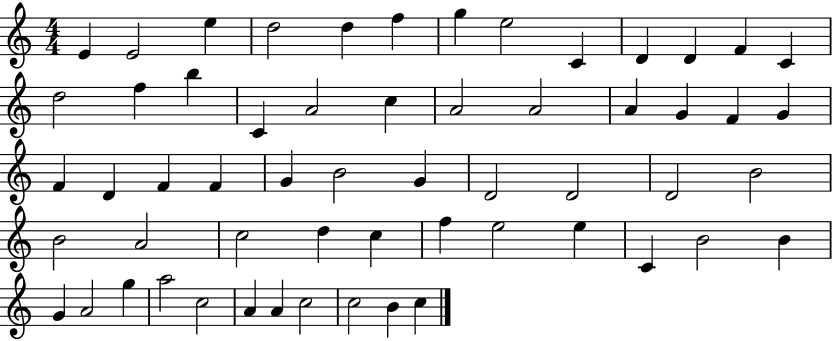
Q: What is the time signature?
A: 4/4